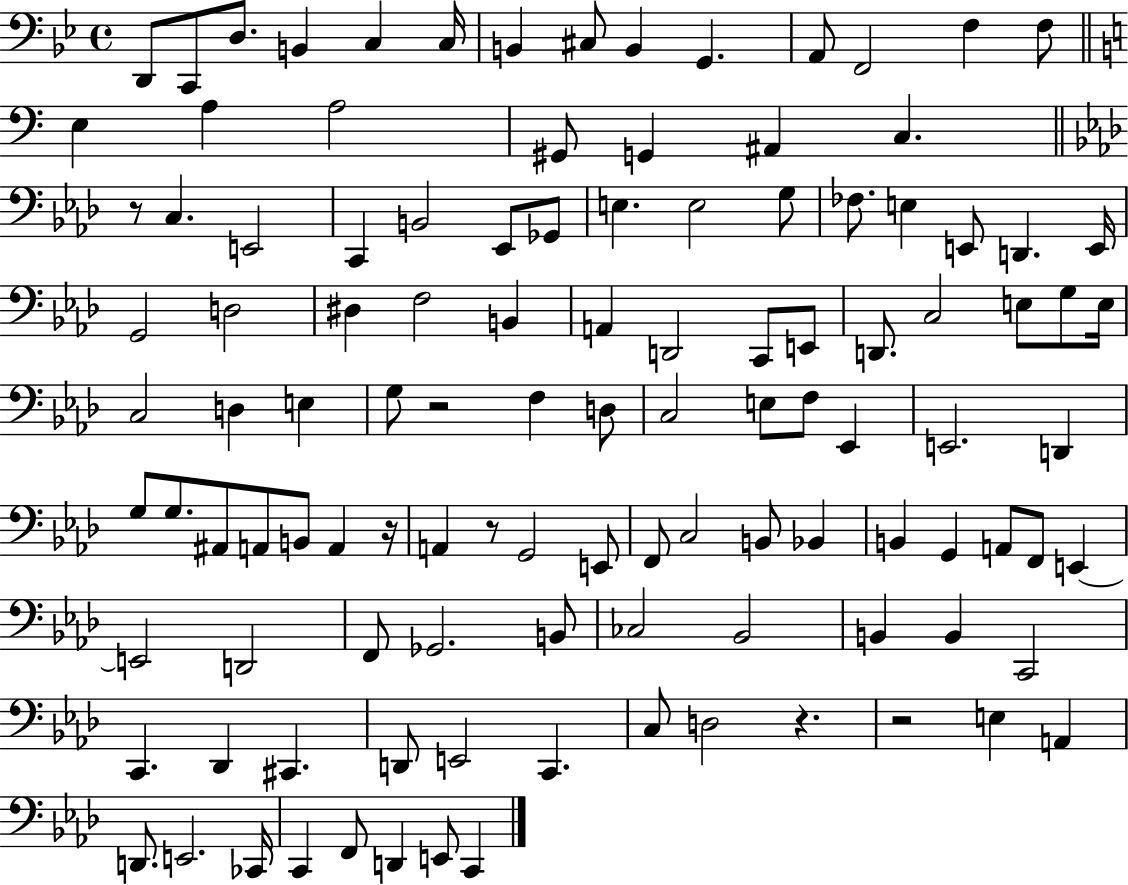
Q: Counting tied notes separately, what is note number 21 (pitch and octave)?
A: C3